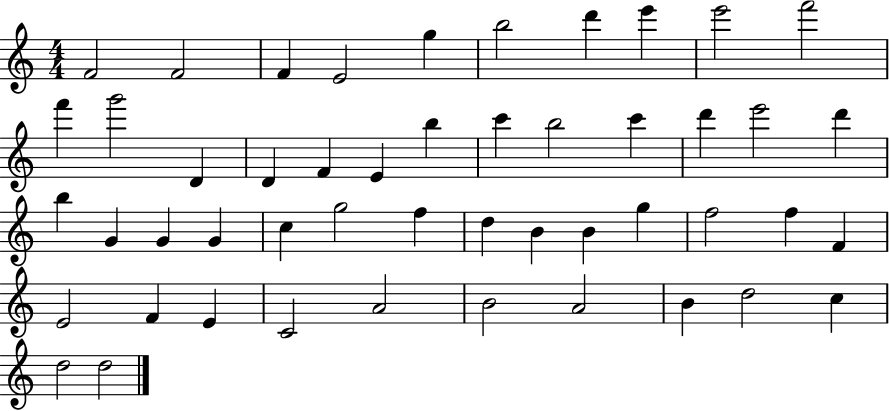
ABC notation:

X:1
T:
M:4/4
L:1/8
K:C
F4 F4 | F2 E4 g2 | b4 d'2 e'2 | e'4 f'4 |
f'2 g'4 D2 | D2 F2 E2 b2 | c'2 b4 c'2 | d'2 e'4 d'2 |
b2 G2 G2 G2 | c2 g4 f2 | d2 B2 B2 g2 | f4 f2 F2 |
E4 F2 E2 | C4 A4 | B4 A4 | B2 d4 c2 |
d4 d4 |]